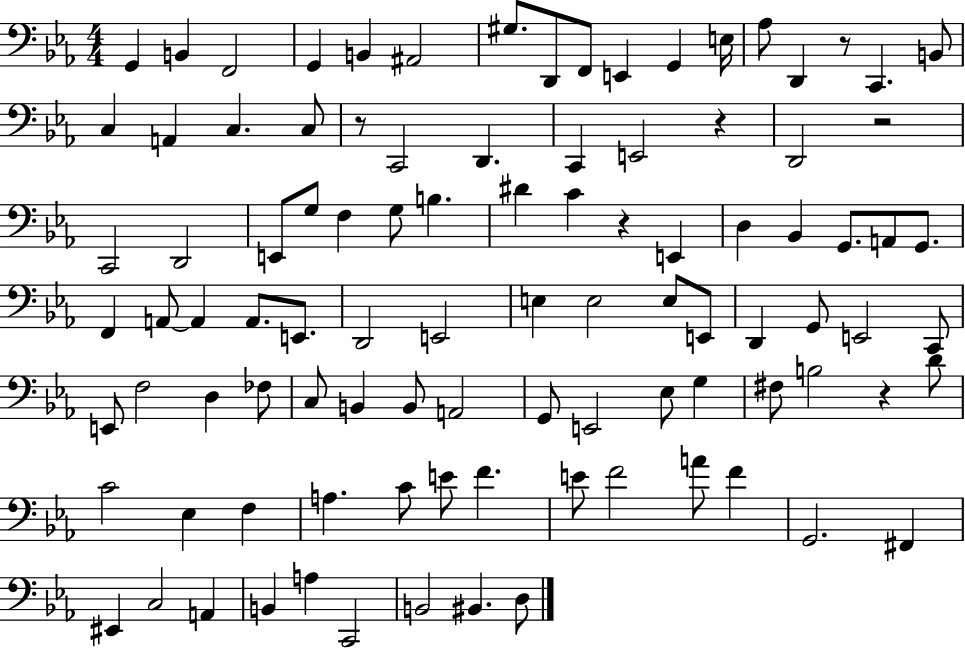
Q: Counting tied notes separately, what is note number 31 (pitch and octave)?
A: G3